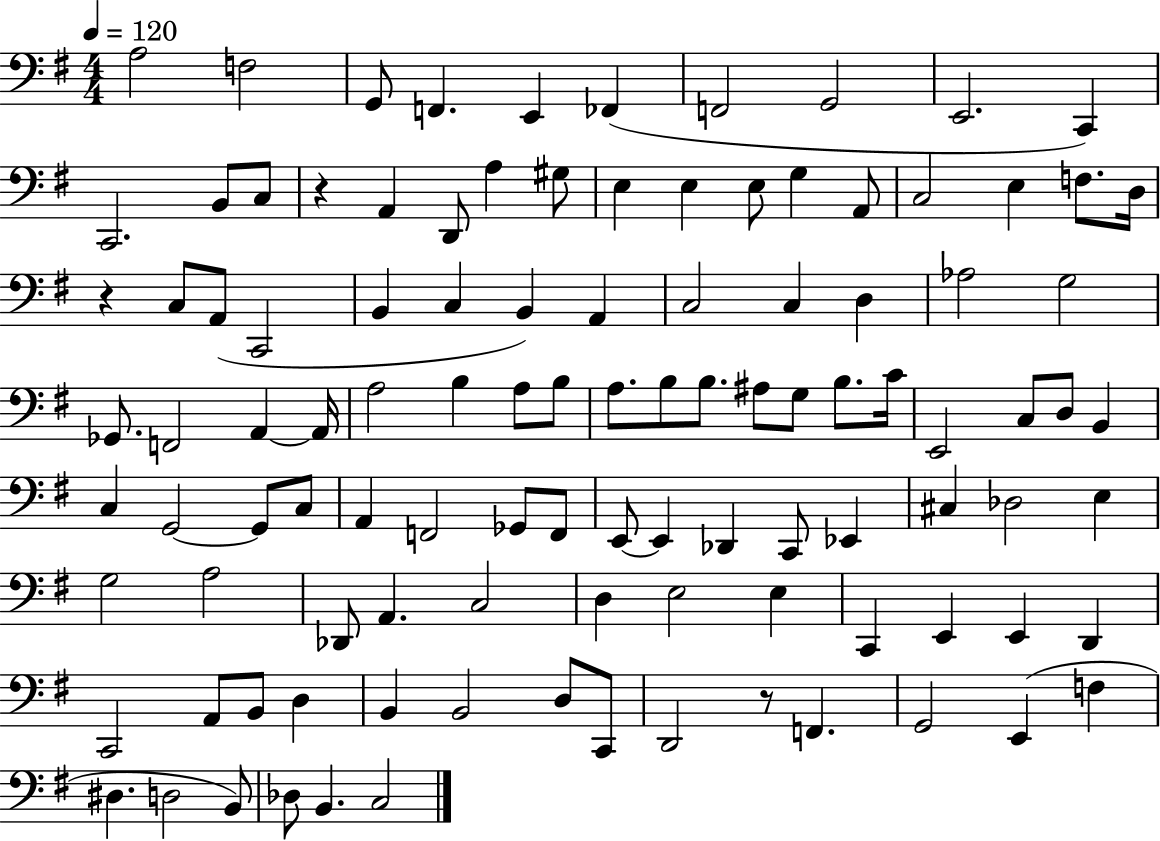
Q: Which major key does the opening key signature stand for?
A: G major